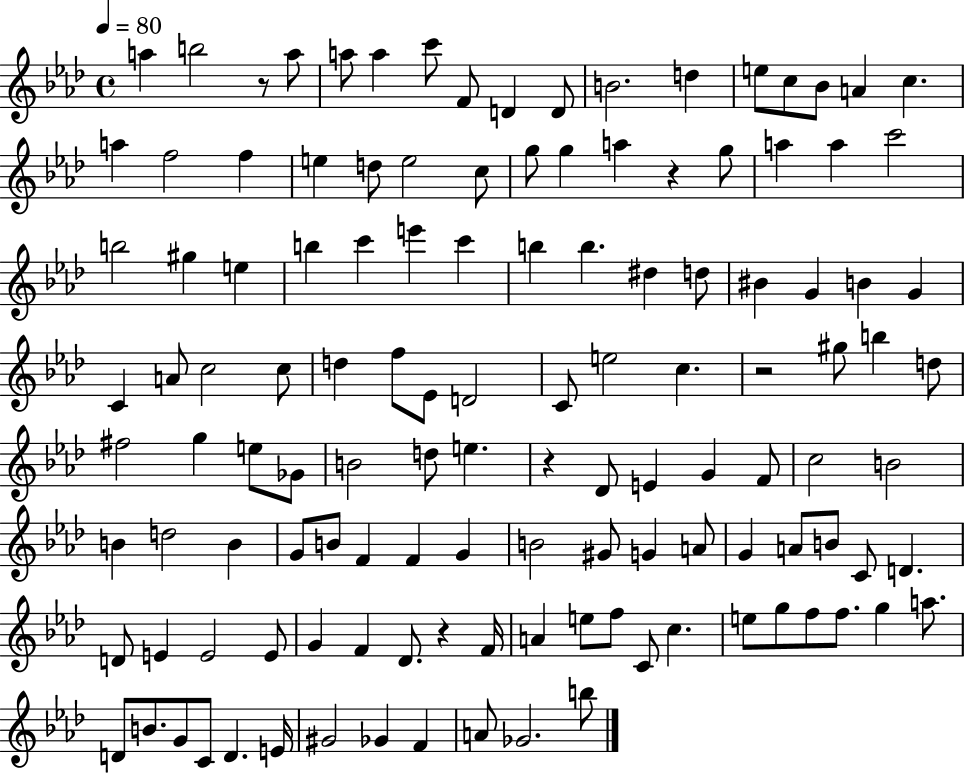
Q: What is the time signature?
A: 4/4